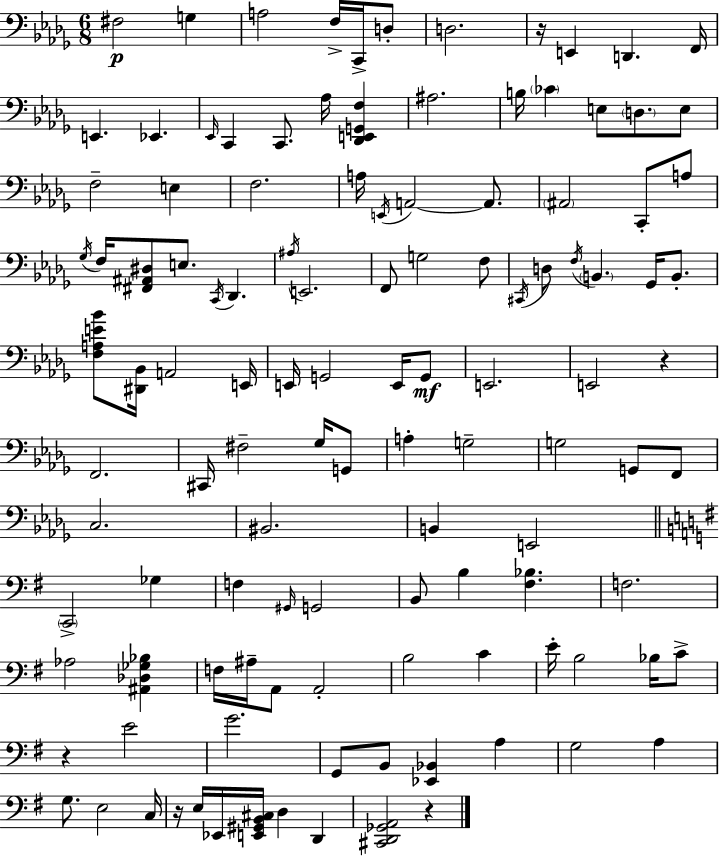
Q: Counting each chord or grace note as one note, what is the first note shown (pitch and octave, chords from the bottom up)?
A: F#3